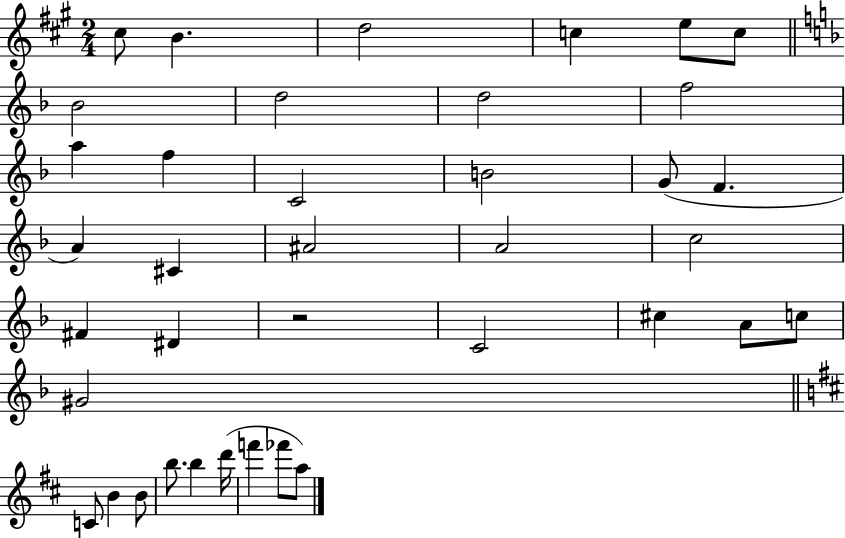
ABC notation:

X:1
T:
M:2/4
L:1/8
K:A
c B3 | d4 | =c2 e =c ||
K:F
B4 | d4 | d4 | f4 |
a2 f2 | C4 | =B4 | (G F3 |
A2) ^C2 | ^A4 | A4 | c4 |
^F2 ^D2 | z4 | C4 | ^c2 A =c |
^G4 ||
K:D
=C B2 B | b3/2 b2 (d'/2 | =f'2 _f' a) |]